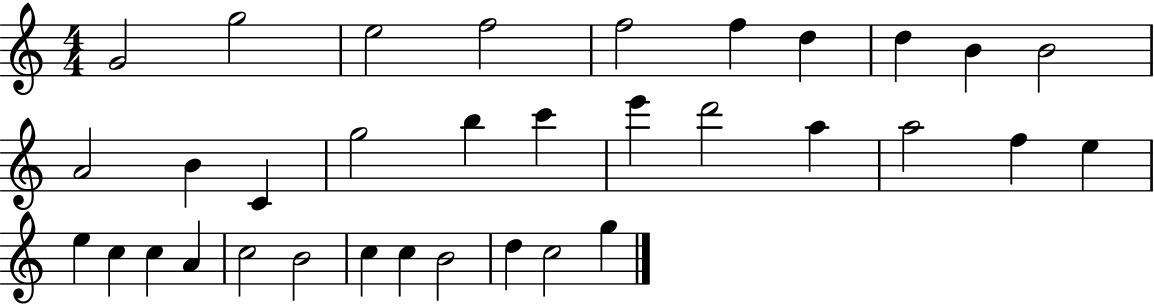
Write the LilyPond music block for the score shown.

{
  \clef treble
  \numericTimeSignature
  \time 4/4
  \key c \major
  g'2 g''2 | e''2 f''2 | f''2 f''4 d''4 | d''4 b'4 b'2 | \break a'2 b'4 c'4 | g''2 b''4 c'''4 | e'''4 d'''2 a''4 | a''2 f''4 e''4 | \break e''4 c''4 c''4 a'4 | c''2 b'2 | c''4 c''4 b'2 | d''4 c''2 g''4 | \break \bar "|."
}